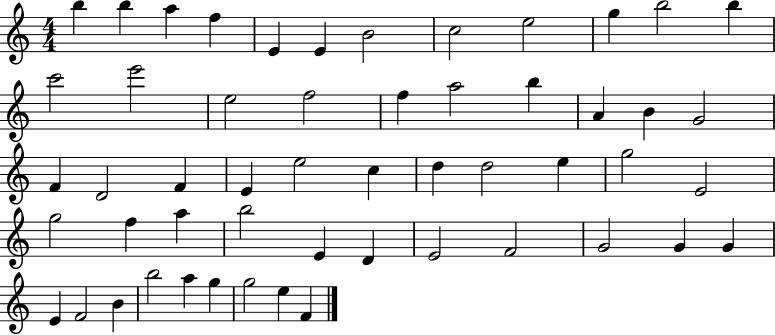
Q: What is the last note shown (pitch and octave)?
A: F4